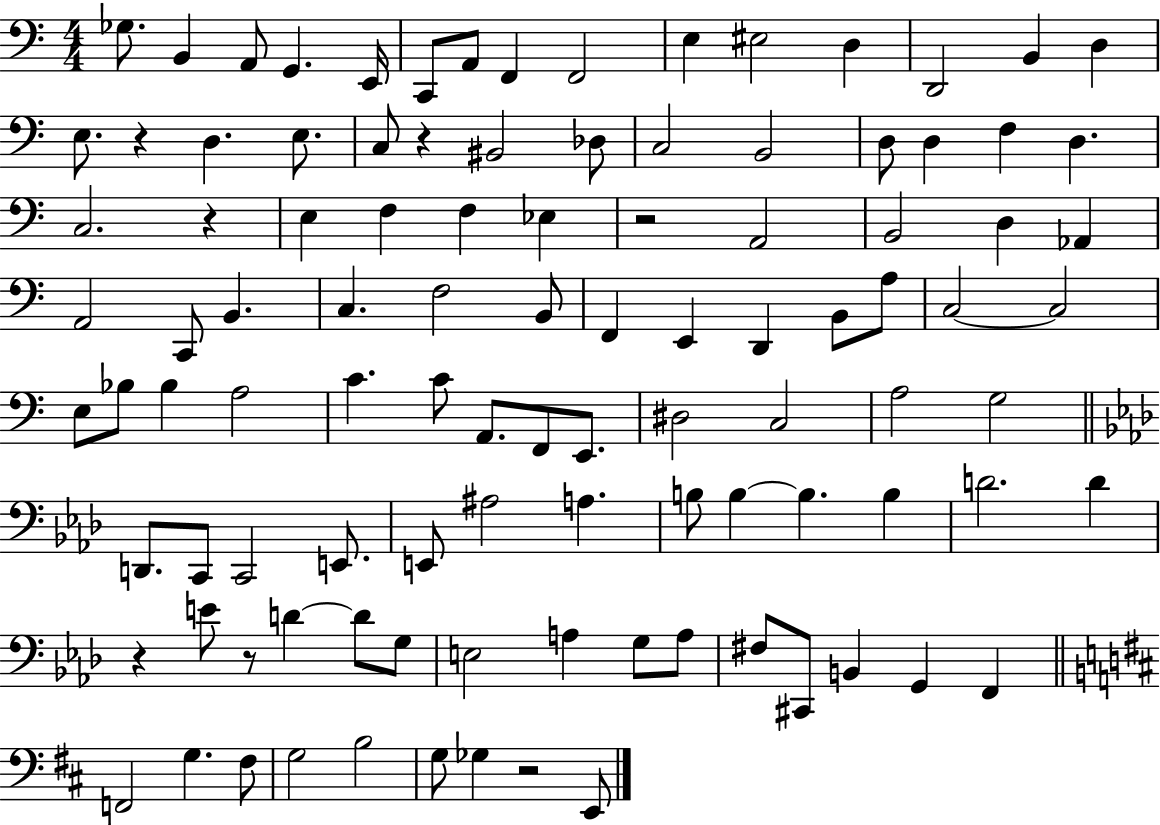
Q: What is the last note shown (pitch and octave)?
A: E2